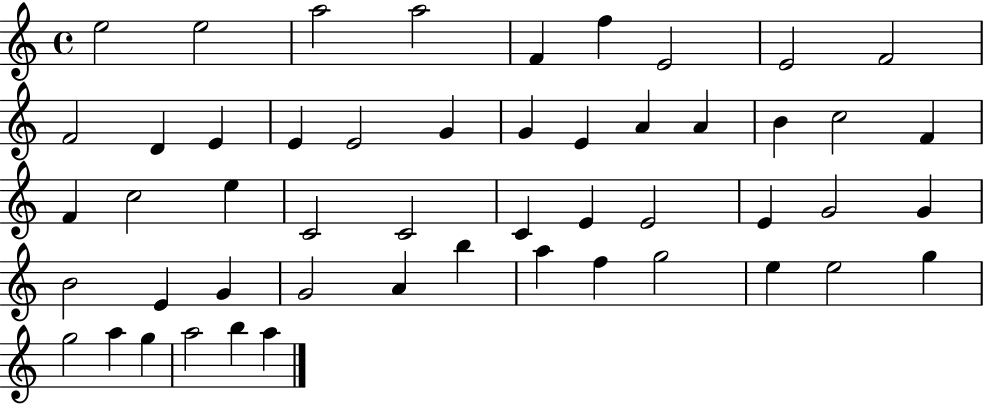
E5/h E5/h A5/h A5/h F4/q F5/q E4/h E4/h F4/h F4/h D4/q E4/q E4/q E4/h G4/q G4/q E4/q A4/q A4/q B4/q C5/h F4/q F4/q C5/h E5/q C4/h C4/h C4/q E4/q E4/h E4/q G4/h G4/q B4/h E4/q G4/q G4/h A4/q B5/q A5/q F5/q G5/h E5/q E5/h G5/q G5/h A5/q G5/q A5/h B5/q A5/q